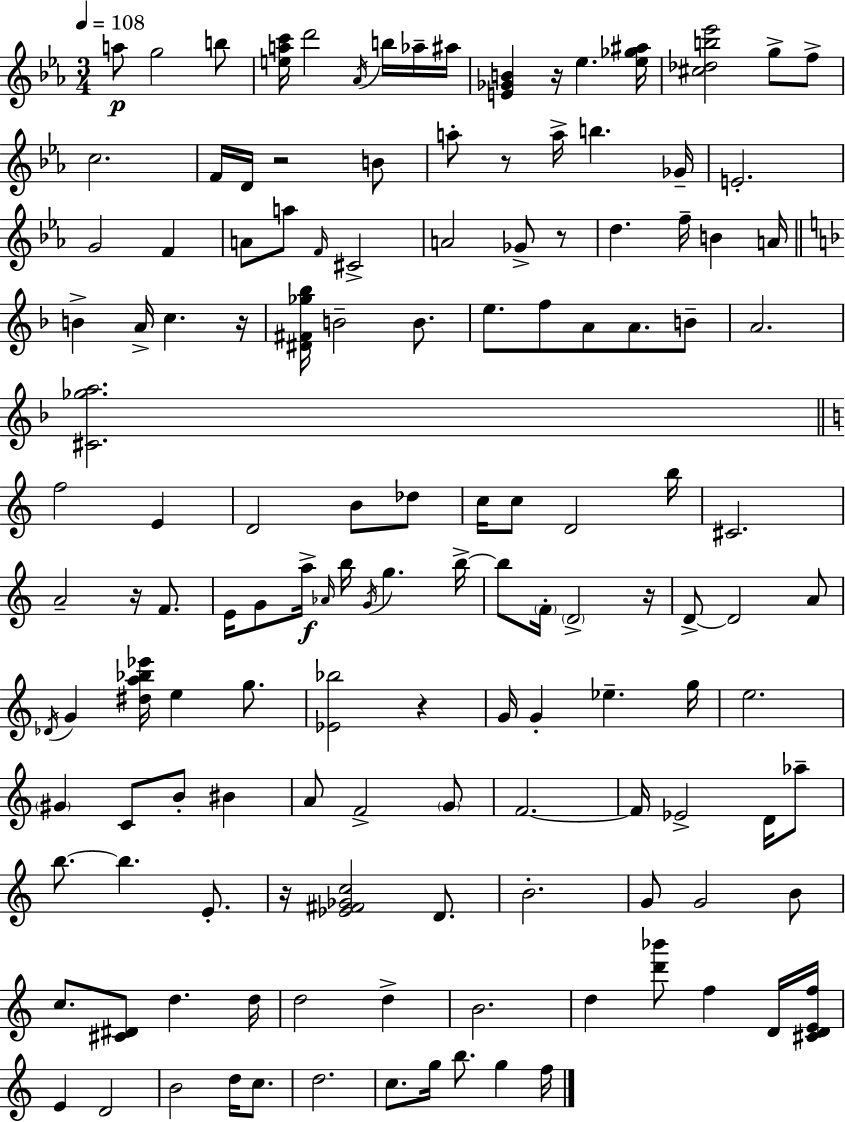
X:1
T:
M:3/4
L:1/8
Q:1/4=108
K:Cm
!p!=a g4 =b | [=e=ac']/2 d'4 {/_A/2} =b/2 !tenuto!_a/2 ^a/2 | [=E_G=B]2 z/2 _e3 [_e_g^a]/2 | [^c_d=be']4 !accent!g !accent!f |
c6 | F/2 D/2 z4 =B | .=a z !accent!=a/2 =b3 !tenuto!_G/2 | .=E6 |
G4 F2 | =A =a {F/2} !accent!^C4 | =A4 !accent!_G z | d3 !tenuto!f/2 =B2 =A/2 ||
K:F
!accent!=B2 !accent!A/2 c3 z/2 | [^D^F_gb]/2 !tenuto!=B4 =B3/2 | e3/2 f A A3/2 !tenuto!=B | A6 |
[^C_ga]6 ||
K:C
f4 E2 | D4 B _d | c/2 c D4 b/2 | ^C6 |
!tenuto!A4 z/2 F3/2 | E/2 G !f!!accent!a/2 {_A/2} b/2 {/G/2} g3 !accent!b/2- | b .F/2 !accent!D4 z/2 | !accent!D- D4 A |
{/_D/2} G2 [^da_b_e']/2 =e2 g3/2 | [_E_b]4 z2 | G/2 .G2 !tenuto!_e3 g/2 | e6 |
^G2 C .B ^B2 | A !accent!F4 G | F6- | F/2 !accent!_E4 D/2 !tenuto!_a |
b3/2- b3 .E3/2 | z/2 [_E^F_Gc]4 D3/2 | .B6 | G G4 B |
c3/2 [^C^D] =d3 =d/2 | d4 !accent!d2 | B6 | d2 [d'_b'] f2 D/2 [^CDEf]/2 |
E2 D4 | B4 d/2 c3/2 | d6 | c3/2 g/2 b3/2 g2 f/2 |]